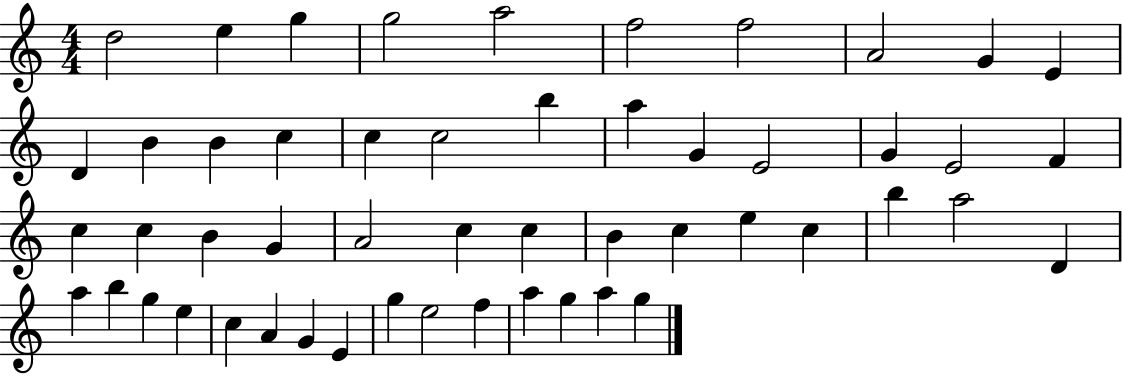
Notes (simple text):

D5/h E5/q G5/q G5/h A5/h F5/h F5/h A4/h G4/q E4/q D4/q B4/q B4/q C5/q C5/q C5/h B5/q A5/q G4/q E4/h G4/q E4/h F4/q C5/q C5/q B4/q G4/q A4/h C5/q C5/q B4/q C5/q E5/q C5/q B5/q A5/h D4/q A5/q B5/q G5/q E5/q C5/q A4/q G4/q E4/q G5/q E5/h F5/q A5/q G5/q A5/q G5/q